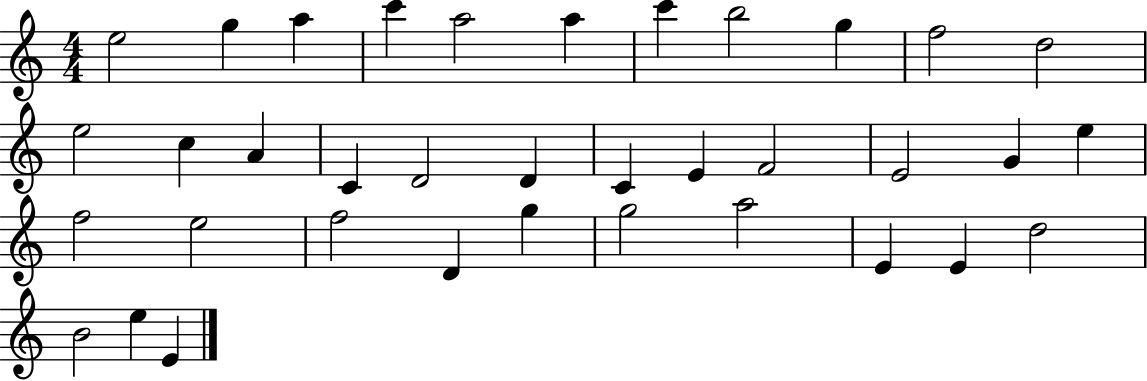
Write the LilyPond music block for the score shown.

{
  \clef treble
  \numericTimeSignature
  \time 4/4
  \key c \major
  e''2 g''4 a''4 | c'''4 a''2 a''4 | c'''4 b''2 g''4 | f''2 d''2 | \break e''2 c''4 a'4 | c'4 d'2 d'4 | c'4 e'4 f'2 | e'2 g'4 e''4 | \break f''2 e''2 | f''2 d'4 g''4 | g''2 a''2 | e'4 e'4 d''2 | \break b'2 e''4 e'4 | \bar "|."
}